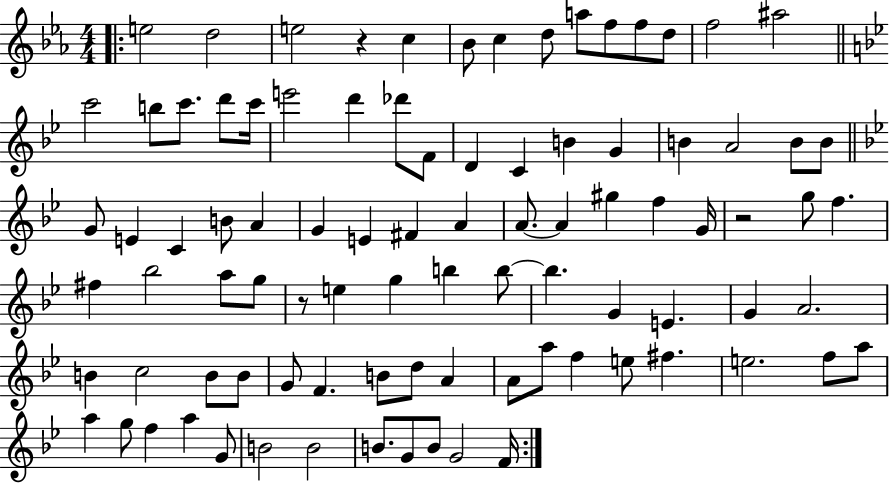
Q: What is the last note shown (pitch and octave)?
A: F4